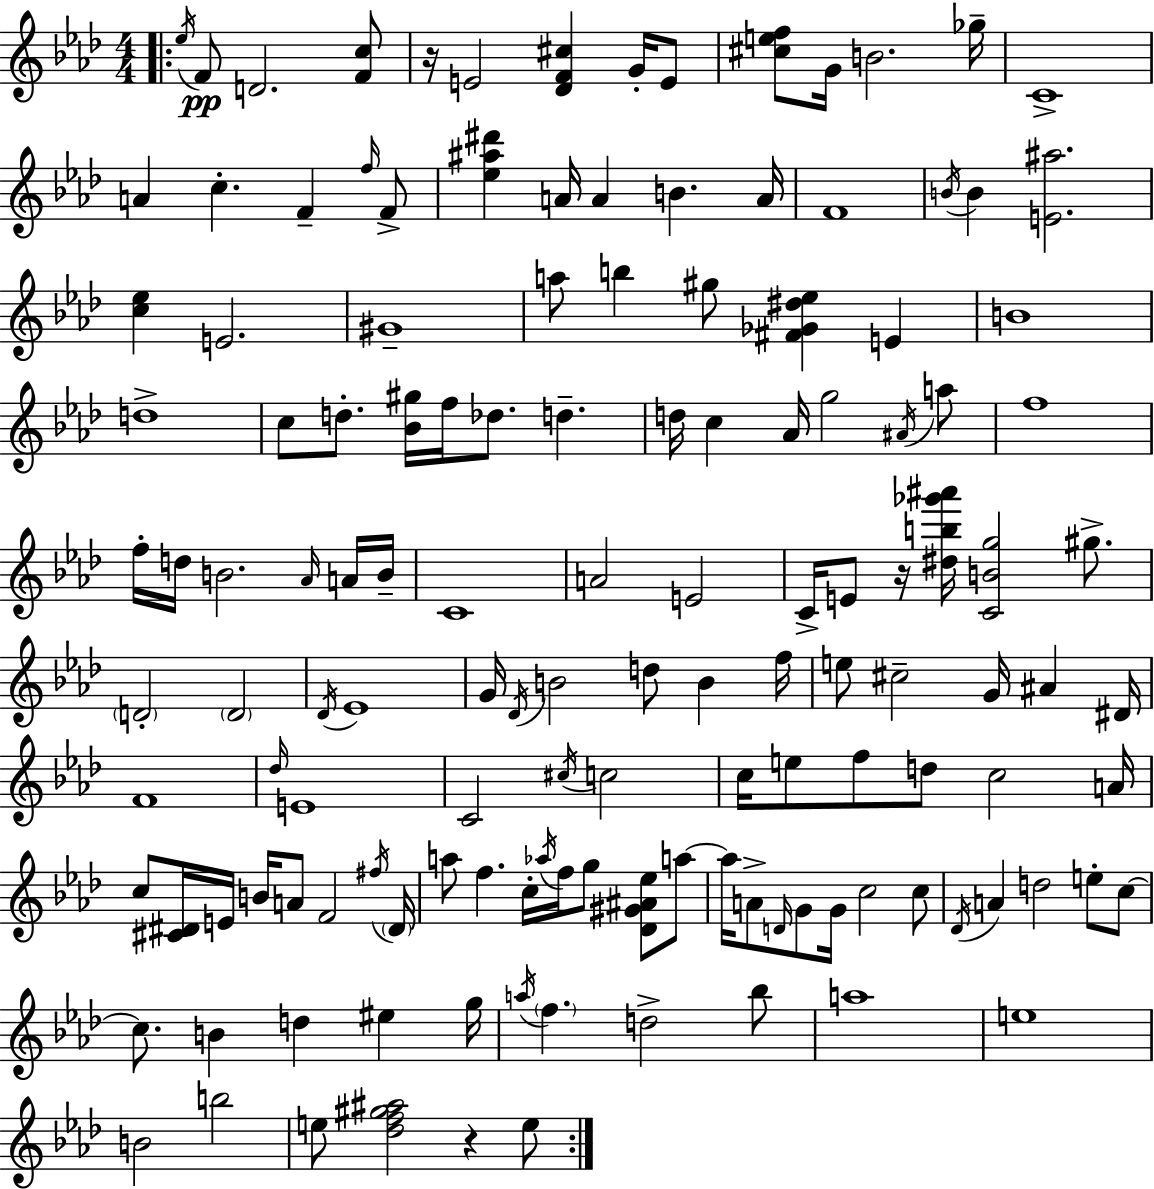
X:1
T:
M:4/4
L:1/8
K:Ab
|: {/e/2} !pp!F =D6 [Fc] | z/2 =E4 [DF^c]2 .G/2 =E | [^c=ef] G/2 =B6 !tenuto!_g/2 | !accent!C8 |
=A2 .c3 !tenuto!F2 {f/2} !accent!F | [e^a^d']2 =A/2 =A2 =B3 =A/2 | F8 | {/=B/2} =B2 [=E^a]6 |
[ce]2 =E6 | !tenuto!^G8 | =a =b2 ^g [^F_G^de]2 =E2 | =B8 |
!accent!=d8 | c .=d3/2 [B^g]/2 f/2 _d3/2 !tenuto!=d3 | =d/2 c2 A/2 g4 {/^A/2} =a | f8 |
.f/2 =d/2 =B6 {A/2} =A/2 !tenuto!=B/2 | C8 | =A4 =E4 | !accent!C/2 =E z/2 [^d=b_g'^a']/2 [C=B=g]4 !accent!^g3/2 |
.=D4 =D4 | {/D/2} E8 | G/2 {/D/2} =B4 =d =B2 f/2 | =e !tenuto!^c4 G/2 ^A2 ^D/2 |
F8 | {d/2} =E8 | C4 {/^c/2} =c4 | c/2 =e f =d c4 =A/2 |
c [^C^D]/2 =E/2 =B/2 =A F4 {/^f/2} ^D/2 | =a f3 .c/2 {/_a/2} f/2 g [D^G^Ae] =a- | =a/2 !accent!=A {=D/2} G G/2 c4 c | {/D/2} =A2 =d4 .=e c- |
c3/2 =B2 =d2 ^e2 g/2 | {/=a/2} f3 !accent!=d4 b | =a8 | =e8 |
=B4 =b4 | =e [df^g^a]4 z2 =e :|